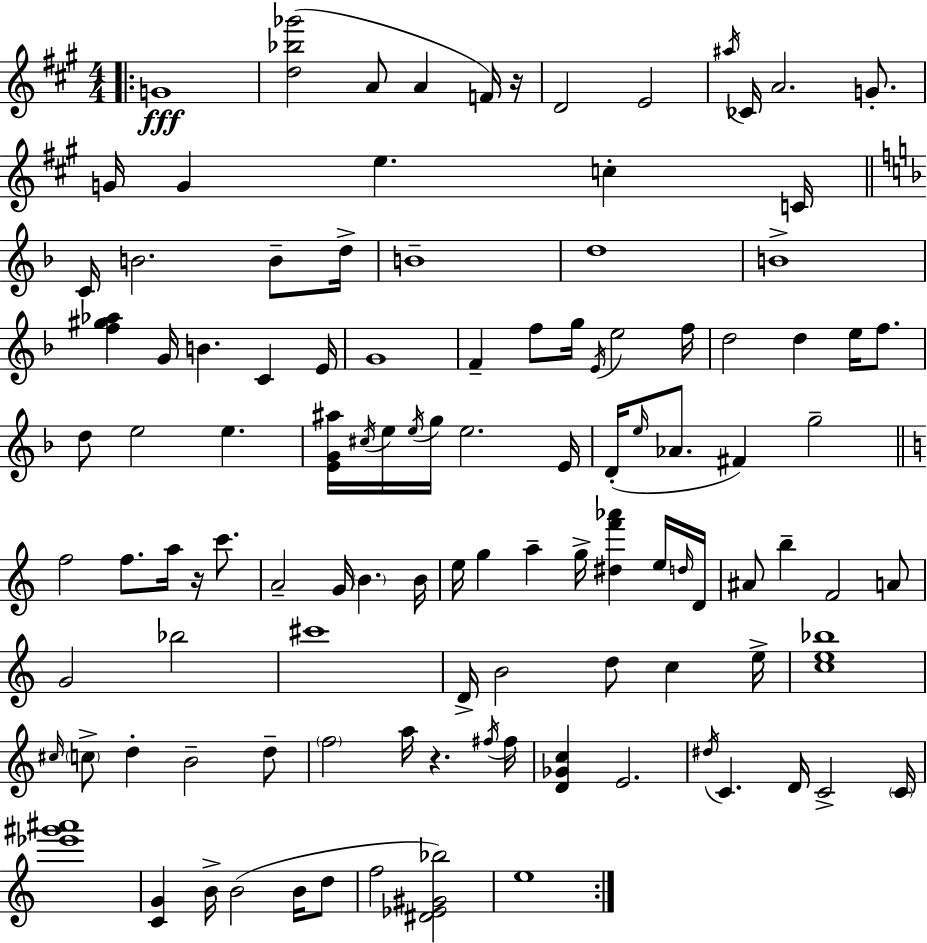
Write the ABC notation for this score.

X:1
T:
M:4/4
L:1/8
K:A
|: !fff!=G8 | ([d_b_g']4 A A2 =F/2) z/2 | D4 E4 | {/^a/2} _C/2 =A6 .=G3/2 |
=G/2 =G2 e3 .=c2 =C/2 ||
K:F
C/2 =B6 !tenuto!=B !accent!d/2 | !tenuto!=B8 | d8 | !accent!=B8 |
[f^g_a]2 =G/2 =B3 C2 E/2 | G8 | !tenuto!F2 f g/2 {/E/2} e4 f/2 | d4 d2 e/2 f3/2 |
d e4 e3 | [EG^a]/2 {/^c/2} e/2 {/e/2} g/2 e6 E/2 | (.D/2 {e/2} _A3/2 ^F2) !tenuto!g4 ||
K:Am
f4 f3/2 a/2 z/2 c'3/2 | !tenuto!A4 G/2 B3 B/2 | e/2 g2 !tenuto!a2 !accent!g/2 [^df'_a']2 e/2 {=d/2} =D/2 | ^A !tenuto!b2 F4 =A |
G4 _b4 | ^c'8 | !accent!D/2 B4 d c2 !accent!e/2 | [ce_b]8 |
{^c/2} !accent!=c .d2 !tenuto!B4 !tenuto!d | f4 a/2 z3 {/^f/2} ^f/2 | [D_Gc]2 E6 | {/^d/2} C3 =D/2 !accent!C4 C/2 |
[_e'^g'^a']8 | [CG]2 !accent!B/2 (B4 B/2 d | f4 [^D_E^G_b]4) | e8 :|